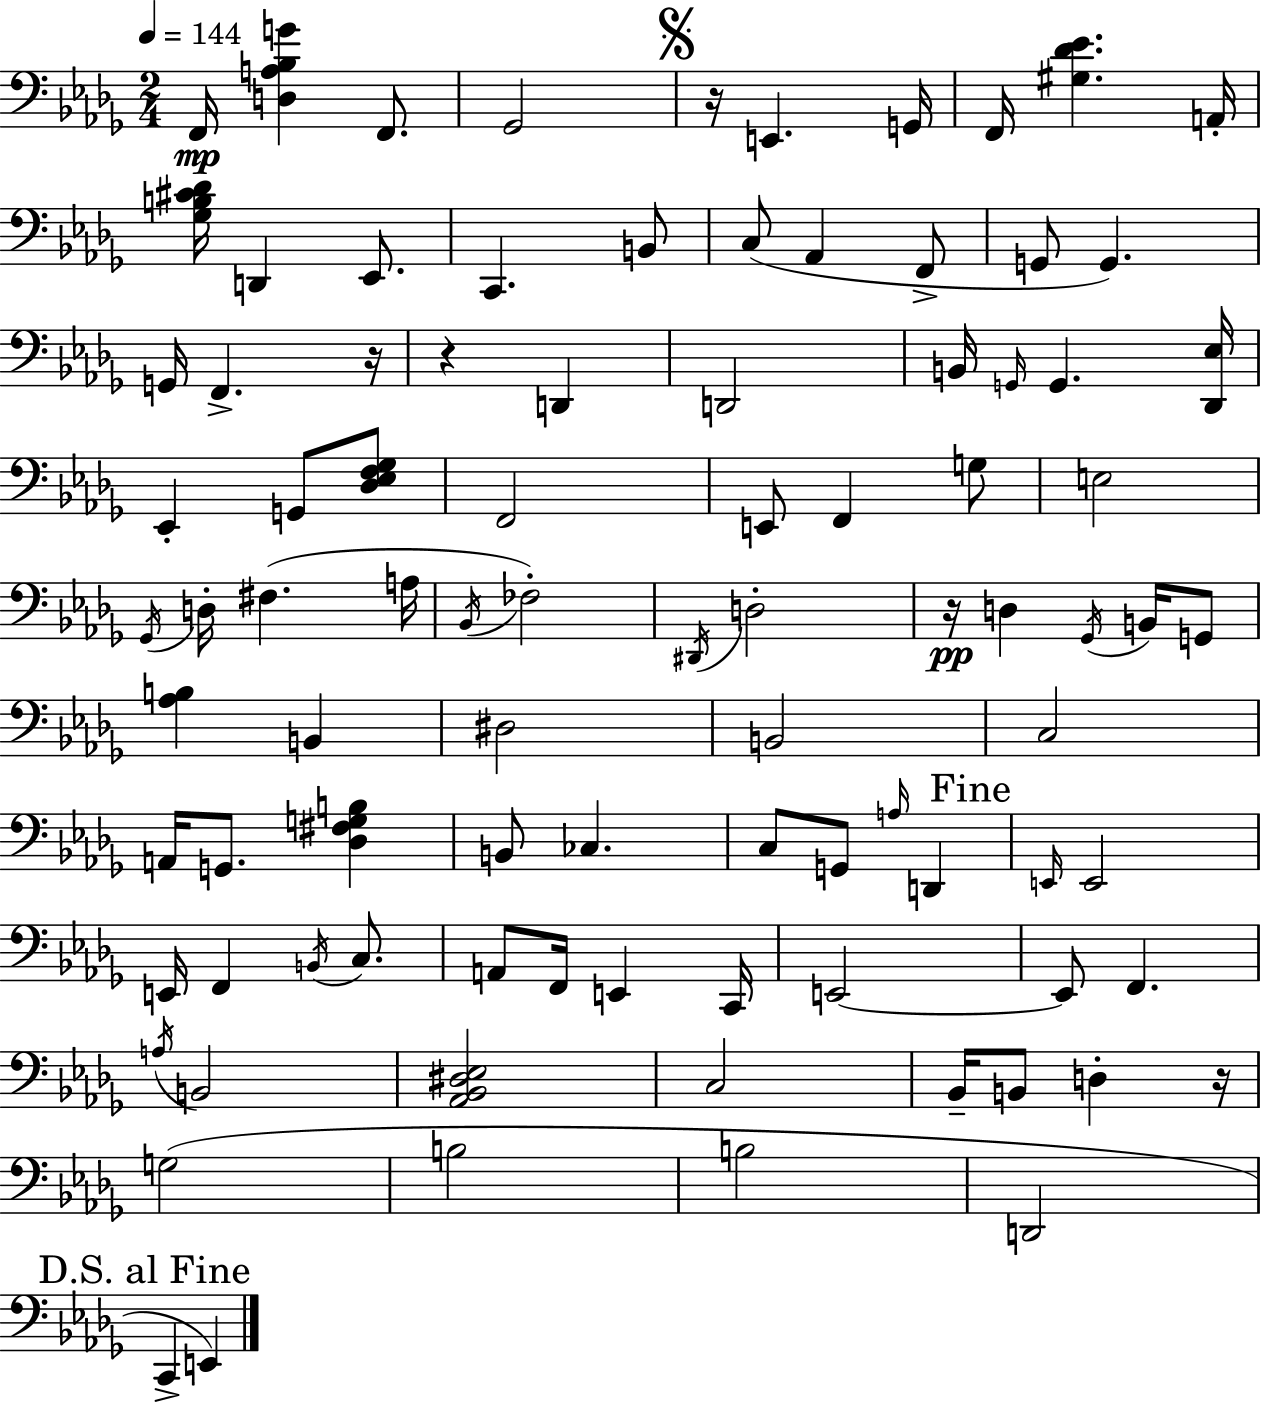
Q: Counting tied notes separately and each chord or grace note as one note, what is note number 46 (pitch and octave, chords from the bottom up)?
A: B2